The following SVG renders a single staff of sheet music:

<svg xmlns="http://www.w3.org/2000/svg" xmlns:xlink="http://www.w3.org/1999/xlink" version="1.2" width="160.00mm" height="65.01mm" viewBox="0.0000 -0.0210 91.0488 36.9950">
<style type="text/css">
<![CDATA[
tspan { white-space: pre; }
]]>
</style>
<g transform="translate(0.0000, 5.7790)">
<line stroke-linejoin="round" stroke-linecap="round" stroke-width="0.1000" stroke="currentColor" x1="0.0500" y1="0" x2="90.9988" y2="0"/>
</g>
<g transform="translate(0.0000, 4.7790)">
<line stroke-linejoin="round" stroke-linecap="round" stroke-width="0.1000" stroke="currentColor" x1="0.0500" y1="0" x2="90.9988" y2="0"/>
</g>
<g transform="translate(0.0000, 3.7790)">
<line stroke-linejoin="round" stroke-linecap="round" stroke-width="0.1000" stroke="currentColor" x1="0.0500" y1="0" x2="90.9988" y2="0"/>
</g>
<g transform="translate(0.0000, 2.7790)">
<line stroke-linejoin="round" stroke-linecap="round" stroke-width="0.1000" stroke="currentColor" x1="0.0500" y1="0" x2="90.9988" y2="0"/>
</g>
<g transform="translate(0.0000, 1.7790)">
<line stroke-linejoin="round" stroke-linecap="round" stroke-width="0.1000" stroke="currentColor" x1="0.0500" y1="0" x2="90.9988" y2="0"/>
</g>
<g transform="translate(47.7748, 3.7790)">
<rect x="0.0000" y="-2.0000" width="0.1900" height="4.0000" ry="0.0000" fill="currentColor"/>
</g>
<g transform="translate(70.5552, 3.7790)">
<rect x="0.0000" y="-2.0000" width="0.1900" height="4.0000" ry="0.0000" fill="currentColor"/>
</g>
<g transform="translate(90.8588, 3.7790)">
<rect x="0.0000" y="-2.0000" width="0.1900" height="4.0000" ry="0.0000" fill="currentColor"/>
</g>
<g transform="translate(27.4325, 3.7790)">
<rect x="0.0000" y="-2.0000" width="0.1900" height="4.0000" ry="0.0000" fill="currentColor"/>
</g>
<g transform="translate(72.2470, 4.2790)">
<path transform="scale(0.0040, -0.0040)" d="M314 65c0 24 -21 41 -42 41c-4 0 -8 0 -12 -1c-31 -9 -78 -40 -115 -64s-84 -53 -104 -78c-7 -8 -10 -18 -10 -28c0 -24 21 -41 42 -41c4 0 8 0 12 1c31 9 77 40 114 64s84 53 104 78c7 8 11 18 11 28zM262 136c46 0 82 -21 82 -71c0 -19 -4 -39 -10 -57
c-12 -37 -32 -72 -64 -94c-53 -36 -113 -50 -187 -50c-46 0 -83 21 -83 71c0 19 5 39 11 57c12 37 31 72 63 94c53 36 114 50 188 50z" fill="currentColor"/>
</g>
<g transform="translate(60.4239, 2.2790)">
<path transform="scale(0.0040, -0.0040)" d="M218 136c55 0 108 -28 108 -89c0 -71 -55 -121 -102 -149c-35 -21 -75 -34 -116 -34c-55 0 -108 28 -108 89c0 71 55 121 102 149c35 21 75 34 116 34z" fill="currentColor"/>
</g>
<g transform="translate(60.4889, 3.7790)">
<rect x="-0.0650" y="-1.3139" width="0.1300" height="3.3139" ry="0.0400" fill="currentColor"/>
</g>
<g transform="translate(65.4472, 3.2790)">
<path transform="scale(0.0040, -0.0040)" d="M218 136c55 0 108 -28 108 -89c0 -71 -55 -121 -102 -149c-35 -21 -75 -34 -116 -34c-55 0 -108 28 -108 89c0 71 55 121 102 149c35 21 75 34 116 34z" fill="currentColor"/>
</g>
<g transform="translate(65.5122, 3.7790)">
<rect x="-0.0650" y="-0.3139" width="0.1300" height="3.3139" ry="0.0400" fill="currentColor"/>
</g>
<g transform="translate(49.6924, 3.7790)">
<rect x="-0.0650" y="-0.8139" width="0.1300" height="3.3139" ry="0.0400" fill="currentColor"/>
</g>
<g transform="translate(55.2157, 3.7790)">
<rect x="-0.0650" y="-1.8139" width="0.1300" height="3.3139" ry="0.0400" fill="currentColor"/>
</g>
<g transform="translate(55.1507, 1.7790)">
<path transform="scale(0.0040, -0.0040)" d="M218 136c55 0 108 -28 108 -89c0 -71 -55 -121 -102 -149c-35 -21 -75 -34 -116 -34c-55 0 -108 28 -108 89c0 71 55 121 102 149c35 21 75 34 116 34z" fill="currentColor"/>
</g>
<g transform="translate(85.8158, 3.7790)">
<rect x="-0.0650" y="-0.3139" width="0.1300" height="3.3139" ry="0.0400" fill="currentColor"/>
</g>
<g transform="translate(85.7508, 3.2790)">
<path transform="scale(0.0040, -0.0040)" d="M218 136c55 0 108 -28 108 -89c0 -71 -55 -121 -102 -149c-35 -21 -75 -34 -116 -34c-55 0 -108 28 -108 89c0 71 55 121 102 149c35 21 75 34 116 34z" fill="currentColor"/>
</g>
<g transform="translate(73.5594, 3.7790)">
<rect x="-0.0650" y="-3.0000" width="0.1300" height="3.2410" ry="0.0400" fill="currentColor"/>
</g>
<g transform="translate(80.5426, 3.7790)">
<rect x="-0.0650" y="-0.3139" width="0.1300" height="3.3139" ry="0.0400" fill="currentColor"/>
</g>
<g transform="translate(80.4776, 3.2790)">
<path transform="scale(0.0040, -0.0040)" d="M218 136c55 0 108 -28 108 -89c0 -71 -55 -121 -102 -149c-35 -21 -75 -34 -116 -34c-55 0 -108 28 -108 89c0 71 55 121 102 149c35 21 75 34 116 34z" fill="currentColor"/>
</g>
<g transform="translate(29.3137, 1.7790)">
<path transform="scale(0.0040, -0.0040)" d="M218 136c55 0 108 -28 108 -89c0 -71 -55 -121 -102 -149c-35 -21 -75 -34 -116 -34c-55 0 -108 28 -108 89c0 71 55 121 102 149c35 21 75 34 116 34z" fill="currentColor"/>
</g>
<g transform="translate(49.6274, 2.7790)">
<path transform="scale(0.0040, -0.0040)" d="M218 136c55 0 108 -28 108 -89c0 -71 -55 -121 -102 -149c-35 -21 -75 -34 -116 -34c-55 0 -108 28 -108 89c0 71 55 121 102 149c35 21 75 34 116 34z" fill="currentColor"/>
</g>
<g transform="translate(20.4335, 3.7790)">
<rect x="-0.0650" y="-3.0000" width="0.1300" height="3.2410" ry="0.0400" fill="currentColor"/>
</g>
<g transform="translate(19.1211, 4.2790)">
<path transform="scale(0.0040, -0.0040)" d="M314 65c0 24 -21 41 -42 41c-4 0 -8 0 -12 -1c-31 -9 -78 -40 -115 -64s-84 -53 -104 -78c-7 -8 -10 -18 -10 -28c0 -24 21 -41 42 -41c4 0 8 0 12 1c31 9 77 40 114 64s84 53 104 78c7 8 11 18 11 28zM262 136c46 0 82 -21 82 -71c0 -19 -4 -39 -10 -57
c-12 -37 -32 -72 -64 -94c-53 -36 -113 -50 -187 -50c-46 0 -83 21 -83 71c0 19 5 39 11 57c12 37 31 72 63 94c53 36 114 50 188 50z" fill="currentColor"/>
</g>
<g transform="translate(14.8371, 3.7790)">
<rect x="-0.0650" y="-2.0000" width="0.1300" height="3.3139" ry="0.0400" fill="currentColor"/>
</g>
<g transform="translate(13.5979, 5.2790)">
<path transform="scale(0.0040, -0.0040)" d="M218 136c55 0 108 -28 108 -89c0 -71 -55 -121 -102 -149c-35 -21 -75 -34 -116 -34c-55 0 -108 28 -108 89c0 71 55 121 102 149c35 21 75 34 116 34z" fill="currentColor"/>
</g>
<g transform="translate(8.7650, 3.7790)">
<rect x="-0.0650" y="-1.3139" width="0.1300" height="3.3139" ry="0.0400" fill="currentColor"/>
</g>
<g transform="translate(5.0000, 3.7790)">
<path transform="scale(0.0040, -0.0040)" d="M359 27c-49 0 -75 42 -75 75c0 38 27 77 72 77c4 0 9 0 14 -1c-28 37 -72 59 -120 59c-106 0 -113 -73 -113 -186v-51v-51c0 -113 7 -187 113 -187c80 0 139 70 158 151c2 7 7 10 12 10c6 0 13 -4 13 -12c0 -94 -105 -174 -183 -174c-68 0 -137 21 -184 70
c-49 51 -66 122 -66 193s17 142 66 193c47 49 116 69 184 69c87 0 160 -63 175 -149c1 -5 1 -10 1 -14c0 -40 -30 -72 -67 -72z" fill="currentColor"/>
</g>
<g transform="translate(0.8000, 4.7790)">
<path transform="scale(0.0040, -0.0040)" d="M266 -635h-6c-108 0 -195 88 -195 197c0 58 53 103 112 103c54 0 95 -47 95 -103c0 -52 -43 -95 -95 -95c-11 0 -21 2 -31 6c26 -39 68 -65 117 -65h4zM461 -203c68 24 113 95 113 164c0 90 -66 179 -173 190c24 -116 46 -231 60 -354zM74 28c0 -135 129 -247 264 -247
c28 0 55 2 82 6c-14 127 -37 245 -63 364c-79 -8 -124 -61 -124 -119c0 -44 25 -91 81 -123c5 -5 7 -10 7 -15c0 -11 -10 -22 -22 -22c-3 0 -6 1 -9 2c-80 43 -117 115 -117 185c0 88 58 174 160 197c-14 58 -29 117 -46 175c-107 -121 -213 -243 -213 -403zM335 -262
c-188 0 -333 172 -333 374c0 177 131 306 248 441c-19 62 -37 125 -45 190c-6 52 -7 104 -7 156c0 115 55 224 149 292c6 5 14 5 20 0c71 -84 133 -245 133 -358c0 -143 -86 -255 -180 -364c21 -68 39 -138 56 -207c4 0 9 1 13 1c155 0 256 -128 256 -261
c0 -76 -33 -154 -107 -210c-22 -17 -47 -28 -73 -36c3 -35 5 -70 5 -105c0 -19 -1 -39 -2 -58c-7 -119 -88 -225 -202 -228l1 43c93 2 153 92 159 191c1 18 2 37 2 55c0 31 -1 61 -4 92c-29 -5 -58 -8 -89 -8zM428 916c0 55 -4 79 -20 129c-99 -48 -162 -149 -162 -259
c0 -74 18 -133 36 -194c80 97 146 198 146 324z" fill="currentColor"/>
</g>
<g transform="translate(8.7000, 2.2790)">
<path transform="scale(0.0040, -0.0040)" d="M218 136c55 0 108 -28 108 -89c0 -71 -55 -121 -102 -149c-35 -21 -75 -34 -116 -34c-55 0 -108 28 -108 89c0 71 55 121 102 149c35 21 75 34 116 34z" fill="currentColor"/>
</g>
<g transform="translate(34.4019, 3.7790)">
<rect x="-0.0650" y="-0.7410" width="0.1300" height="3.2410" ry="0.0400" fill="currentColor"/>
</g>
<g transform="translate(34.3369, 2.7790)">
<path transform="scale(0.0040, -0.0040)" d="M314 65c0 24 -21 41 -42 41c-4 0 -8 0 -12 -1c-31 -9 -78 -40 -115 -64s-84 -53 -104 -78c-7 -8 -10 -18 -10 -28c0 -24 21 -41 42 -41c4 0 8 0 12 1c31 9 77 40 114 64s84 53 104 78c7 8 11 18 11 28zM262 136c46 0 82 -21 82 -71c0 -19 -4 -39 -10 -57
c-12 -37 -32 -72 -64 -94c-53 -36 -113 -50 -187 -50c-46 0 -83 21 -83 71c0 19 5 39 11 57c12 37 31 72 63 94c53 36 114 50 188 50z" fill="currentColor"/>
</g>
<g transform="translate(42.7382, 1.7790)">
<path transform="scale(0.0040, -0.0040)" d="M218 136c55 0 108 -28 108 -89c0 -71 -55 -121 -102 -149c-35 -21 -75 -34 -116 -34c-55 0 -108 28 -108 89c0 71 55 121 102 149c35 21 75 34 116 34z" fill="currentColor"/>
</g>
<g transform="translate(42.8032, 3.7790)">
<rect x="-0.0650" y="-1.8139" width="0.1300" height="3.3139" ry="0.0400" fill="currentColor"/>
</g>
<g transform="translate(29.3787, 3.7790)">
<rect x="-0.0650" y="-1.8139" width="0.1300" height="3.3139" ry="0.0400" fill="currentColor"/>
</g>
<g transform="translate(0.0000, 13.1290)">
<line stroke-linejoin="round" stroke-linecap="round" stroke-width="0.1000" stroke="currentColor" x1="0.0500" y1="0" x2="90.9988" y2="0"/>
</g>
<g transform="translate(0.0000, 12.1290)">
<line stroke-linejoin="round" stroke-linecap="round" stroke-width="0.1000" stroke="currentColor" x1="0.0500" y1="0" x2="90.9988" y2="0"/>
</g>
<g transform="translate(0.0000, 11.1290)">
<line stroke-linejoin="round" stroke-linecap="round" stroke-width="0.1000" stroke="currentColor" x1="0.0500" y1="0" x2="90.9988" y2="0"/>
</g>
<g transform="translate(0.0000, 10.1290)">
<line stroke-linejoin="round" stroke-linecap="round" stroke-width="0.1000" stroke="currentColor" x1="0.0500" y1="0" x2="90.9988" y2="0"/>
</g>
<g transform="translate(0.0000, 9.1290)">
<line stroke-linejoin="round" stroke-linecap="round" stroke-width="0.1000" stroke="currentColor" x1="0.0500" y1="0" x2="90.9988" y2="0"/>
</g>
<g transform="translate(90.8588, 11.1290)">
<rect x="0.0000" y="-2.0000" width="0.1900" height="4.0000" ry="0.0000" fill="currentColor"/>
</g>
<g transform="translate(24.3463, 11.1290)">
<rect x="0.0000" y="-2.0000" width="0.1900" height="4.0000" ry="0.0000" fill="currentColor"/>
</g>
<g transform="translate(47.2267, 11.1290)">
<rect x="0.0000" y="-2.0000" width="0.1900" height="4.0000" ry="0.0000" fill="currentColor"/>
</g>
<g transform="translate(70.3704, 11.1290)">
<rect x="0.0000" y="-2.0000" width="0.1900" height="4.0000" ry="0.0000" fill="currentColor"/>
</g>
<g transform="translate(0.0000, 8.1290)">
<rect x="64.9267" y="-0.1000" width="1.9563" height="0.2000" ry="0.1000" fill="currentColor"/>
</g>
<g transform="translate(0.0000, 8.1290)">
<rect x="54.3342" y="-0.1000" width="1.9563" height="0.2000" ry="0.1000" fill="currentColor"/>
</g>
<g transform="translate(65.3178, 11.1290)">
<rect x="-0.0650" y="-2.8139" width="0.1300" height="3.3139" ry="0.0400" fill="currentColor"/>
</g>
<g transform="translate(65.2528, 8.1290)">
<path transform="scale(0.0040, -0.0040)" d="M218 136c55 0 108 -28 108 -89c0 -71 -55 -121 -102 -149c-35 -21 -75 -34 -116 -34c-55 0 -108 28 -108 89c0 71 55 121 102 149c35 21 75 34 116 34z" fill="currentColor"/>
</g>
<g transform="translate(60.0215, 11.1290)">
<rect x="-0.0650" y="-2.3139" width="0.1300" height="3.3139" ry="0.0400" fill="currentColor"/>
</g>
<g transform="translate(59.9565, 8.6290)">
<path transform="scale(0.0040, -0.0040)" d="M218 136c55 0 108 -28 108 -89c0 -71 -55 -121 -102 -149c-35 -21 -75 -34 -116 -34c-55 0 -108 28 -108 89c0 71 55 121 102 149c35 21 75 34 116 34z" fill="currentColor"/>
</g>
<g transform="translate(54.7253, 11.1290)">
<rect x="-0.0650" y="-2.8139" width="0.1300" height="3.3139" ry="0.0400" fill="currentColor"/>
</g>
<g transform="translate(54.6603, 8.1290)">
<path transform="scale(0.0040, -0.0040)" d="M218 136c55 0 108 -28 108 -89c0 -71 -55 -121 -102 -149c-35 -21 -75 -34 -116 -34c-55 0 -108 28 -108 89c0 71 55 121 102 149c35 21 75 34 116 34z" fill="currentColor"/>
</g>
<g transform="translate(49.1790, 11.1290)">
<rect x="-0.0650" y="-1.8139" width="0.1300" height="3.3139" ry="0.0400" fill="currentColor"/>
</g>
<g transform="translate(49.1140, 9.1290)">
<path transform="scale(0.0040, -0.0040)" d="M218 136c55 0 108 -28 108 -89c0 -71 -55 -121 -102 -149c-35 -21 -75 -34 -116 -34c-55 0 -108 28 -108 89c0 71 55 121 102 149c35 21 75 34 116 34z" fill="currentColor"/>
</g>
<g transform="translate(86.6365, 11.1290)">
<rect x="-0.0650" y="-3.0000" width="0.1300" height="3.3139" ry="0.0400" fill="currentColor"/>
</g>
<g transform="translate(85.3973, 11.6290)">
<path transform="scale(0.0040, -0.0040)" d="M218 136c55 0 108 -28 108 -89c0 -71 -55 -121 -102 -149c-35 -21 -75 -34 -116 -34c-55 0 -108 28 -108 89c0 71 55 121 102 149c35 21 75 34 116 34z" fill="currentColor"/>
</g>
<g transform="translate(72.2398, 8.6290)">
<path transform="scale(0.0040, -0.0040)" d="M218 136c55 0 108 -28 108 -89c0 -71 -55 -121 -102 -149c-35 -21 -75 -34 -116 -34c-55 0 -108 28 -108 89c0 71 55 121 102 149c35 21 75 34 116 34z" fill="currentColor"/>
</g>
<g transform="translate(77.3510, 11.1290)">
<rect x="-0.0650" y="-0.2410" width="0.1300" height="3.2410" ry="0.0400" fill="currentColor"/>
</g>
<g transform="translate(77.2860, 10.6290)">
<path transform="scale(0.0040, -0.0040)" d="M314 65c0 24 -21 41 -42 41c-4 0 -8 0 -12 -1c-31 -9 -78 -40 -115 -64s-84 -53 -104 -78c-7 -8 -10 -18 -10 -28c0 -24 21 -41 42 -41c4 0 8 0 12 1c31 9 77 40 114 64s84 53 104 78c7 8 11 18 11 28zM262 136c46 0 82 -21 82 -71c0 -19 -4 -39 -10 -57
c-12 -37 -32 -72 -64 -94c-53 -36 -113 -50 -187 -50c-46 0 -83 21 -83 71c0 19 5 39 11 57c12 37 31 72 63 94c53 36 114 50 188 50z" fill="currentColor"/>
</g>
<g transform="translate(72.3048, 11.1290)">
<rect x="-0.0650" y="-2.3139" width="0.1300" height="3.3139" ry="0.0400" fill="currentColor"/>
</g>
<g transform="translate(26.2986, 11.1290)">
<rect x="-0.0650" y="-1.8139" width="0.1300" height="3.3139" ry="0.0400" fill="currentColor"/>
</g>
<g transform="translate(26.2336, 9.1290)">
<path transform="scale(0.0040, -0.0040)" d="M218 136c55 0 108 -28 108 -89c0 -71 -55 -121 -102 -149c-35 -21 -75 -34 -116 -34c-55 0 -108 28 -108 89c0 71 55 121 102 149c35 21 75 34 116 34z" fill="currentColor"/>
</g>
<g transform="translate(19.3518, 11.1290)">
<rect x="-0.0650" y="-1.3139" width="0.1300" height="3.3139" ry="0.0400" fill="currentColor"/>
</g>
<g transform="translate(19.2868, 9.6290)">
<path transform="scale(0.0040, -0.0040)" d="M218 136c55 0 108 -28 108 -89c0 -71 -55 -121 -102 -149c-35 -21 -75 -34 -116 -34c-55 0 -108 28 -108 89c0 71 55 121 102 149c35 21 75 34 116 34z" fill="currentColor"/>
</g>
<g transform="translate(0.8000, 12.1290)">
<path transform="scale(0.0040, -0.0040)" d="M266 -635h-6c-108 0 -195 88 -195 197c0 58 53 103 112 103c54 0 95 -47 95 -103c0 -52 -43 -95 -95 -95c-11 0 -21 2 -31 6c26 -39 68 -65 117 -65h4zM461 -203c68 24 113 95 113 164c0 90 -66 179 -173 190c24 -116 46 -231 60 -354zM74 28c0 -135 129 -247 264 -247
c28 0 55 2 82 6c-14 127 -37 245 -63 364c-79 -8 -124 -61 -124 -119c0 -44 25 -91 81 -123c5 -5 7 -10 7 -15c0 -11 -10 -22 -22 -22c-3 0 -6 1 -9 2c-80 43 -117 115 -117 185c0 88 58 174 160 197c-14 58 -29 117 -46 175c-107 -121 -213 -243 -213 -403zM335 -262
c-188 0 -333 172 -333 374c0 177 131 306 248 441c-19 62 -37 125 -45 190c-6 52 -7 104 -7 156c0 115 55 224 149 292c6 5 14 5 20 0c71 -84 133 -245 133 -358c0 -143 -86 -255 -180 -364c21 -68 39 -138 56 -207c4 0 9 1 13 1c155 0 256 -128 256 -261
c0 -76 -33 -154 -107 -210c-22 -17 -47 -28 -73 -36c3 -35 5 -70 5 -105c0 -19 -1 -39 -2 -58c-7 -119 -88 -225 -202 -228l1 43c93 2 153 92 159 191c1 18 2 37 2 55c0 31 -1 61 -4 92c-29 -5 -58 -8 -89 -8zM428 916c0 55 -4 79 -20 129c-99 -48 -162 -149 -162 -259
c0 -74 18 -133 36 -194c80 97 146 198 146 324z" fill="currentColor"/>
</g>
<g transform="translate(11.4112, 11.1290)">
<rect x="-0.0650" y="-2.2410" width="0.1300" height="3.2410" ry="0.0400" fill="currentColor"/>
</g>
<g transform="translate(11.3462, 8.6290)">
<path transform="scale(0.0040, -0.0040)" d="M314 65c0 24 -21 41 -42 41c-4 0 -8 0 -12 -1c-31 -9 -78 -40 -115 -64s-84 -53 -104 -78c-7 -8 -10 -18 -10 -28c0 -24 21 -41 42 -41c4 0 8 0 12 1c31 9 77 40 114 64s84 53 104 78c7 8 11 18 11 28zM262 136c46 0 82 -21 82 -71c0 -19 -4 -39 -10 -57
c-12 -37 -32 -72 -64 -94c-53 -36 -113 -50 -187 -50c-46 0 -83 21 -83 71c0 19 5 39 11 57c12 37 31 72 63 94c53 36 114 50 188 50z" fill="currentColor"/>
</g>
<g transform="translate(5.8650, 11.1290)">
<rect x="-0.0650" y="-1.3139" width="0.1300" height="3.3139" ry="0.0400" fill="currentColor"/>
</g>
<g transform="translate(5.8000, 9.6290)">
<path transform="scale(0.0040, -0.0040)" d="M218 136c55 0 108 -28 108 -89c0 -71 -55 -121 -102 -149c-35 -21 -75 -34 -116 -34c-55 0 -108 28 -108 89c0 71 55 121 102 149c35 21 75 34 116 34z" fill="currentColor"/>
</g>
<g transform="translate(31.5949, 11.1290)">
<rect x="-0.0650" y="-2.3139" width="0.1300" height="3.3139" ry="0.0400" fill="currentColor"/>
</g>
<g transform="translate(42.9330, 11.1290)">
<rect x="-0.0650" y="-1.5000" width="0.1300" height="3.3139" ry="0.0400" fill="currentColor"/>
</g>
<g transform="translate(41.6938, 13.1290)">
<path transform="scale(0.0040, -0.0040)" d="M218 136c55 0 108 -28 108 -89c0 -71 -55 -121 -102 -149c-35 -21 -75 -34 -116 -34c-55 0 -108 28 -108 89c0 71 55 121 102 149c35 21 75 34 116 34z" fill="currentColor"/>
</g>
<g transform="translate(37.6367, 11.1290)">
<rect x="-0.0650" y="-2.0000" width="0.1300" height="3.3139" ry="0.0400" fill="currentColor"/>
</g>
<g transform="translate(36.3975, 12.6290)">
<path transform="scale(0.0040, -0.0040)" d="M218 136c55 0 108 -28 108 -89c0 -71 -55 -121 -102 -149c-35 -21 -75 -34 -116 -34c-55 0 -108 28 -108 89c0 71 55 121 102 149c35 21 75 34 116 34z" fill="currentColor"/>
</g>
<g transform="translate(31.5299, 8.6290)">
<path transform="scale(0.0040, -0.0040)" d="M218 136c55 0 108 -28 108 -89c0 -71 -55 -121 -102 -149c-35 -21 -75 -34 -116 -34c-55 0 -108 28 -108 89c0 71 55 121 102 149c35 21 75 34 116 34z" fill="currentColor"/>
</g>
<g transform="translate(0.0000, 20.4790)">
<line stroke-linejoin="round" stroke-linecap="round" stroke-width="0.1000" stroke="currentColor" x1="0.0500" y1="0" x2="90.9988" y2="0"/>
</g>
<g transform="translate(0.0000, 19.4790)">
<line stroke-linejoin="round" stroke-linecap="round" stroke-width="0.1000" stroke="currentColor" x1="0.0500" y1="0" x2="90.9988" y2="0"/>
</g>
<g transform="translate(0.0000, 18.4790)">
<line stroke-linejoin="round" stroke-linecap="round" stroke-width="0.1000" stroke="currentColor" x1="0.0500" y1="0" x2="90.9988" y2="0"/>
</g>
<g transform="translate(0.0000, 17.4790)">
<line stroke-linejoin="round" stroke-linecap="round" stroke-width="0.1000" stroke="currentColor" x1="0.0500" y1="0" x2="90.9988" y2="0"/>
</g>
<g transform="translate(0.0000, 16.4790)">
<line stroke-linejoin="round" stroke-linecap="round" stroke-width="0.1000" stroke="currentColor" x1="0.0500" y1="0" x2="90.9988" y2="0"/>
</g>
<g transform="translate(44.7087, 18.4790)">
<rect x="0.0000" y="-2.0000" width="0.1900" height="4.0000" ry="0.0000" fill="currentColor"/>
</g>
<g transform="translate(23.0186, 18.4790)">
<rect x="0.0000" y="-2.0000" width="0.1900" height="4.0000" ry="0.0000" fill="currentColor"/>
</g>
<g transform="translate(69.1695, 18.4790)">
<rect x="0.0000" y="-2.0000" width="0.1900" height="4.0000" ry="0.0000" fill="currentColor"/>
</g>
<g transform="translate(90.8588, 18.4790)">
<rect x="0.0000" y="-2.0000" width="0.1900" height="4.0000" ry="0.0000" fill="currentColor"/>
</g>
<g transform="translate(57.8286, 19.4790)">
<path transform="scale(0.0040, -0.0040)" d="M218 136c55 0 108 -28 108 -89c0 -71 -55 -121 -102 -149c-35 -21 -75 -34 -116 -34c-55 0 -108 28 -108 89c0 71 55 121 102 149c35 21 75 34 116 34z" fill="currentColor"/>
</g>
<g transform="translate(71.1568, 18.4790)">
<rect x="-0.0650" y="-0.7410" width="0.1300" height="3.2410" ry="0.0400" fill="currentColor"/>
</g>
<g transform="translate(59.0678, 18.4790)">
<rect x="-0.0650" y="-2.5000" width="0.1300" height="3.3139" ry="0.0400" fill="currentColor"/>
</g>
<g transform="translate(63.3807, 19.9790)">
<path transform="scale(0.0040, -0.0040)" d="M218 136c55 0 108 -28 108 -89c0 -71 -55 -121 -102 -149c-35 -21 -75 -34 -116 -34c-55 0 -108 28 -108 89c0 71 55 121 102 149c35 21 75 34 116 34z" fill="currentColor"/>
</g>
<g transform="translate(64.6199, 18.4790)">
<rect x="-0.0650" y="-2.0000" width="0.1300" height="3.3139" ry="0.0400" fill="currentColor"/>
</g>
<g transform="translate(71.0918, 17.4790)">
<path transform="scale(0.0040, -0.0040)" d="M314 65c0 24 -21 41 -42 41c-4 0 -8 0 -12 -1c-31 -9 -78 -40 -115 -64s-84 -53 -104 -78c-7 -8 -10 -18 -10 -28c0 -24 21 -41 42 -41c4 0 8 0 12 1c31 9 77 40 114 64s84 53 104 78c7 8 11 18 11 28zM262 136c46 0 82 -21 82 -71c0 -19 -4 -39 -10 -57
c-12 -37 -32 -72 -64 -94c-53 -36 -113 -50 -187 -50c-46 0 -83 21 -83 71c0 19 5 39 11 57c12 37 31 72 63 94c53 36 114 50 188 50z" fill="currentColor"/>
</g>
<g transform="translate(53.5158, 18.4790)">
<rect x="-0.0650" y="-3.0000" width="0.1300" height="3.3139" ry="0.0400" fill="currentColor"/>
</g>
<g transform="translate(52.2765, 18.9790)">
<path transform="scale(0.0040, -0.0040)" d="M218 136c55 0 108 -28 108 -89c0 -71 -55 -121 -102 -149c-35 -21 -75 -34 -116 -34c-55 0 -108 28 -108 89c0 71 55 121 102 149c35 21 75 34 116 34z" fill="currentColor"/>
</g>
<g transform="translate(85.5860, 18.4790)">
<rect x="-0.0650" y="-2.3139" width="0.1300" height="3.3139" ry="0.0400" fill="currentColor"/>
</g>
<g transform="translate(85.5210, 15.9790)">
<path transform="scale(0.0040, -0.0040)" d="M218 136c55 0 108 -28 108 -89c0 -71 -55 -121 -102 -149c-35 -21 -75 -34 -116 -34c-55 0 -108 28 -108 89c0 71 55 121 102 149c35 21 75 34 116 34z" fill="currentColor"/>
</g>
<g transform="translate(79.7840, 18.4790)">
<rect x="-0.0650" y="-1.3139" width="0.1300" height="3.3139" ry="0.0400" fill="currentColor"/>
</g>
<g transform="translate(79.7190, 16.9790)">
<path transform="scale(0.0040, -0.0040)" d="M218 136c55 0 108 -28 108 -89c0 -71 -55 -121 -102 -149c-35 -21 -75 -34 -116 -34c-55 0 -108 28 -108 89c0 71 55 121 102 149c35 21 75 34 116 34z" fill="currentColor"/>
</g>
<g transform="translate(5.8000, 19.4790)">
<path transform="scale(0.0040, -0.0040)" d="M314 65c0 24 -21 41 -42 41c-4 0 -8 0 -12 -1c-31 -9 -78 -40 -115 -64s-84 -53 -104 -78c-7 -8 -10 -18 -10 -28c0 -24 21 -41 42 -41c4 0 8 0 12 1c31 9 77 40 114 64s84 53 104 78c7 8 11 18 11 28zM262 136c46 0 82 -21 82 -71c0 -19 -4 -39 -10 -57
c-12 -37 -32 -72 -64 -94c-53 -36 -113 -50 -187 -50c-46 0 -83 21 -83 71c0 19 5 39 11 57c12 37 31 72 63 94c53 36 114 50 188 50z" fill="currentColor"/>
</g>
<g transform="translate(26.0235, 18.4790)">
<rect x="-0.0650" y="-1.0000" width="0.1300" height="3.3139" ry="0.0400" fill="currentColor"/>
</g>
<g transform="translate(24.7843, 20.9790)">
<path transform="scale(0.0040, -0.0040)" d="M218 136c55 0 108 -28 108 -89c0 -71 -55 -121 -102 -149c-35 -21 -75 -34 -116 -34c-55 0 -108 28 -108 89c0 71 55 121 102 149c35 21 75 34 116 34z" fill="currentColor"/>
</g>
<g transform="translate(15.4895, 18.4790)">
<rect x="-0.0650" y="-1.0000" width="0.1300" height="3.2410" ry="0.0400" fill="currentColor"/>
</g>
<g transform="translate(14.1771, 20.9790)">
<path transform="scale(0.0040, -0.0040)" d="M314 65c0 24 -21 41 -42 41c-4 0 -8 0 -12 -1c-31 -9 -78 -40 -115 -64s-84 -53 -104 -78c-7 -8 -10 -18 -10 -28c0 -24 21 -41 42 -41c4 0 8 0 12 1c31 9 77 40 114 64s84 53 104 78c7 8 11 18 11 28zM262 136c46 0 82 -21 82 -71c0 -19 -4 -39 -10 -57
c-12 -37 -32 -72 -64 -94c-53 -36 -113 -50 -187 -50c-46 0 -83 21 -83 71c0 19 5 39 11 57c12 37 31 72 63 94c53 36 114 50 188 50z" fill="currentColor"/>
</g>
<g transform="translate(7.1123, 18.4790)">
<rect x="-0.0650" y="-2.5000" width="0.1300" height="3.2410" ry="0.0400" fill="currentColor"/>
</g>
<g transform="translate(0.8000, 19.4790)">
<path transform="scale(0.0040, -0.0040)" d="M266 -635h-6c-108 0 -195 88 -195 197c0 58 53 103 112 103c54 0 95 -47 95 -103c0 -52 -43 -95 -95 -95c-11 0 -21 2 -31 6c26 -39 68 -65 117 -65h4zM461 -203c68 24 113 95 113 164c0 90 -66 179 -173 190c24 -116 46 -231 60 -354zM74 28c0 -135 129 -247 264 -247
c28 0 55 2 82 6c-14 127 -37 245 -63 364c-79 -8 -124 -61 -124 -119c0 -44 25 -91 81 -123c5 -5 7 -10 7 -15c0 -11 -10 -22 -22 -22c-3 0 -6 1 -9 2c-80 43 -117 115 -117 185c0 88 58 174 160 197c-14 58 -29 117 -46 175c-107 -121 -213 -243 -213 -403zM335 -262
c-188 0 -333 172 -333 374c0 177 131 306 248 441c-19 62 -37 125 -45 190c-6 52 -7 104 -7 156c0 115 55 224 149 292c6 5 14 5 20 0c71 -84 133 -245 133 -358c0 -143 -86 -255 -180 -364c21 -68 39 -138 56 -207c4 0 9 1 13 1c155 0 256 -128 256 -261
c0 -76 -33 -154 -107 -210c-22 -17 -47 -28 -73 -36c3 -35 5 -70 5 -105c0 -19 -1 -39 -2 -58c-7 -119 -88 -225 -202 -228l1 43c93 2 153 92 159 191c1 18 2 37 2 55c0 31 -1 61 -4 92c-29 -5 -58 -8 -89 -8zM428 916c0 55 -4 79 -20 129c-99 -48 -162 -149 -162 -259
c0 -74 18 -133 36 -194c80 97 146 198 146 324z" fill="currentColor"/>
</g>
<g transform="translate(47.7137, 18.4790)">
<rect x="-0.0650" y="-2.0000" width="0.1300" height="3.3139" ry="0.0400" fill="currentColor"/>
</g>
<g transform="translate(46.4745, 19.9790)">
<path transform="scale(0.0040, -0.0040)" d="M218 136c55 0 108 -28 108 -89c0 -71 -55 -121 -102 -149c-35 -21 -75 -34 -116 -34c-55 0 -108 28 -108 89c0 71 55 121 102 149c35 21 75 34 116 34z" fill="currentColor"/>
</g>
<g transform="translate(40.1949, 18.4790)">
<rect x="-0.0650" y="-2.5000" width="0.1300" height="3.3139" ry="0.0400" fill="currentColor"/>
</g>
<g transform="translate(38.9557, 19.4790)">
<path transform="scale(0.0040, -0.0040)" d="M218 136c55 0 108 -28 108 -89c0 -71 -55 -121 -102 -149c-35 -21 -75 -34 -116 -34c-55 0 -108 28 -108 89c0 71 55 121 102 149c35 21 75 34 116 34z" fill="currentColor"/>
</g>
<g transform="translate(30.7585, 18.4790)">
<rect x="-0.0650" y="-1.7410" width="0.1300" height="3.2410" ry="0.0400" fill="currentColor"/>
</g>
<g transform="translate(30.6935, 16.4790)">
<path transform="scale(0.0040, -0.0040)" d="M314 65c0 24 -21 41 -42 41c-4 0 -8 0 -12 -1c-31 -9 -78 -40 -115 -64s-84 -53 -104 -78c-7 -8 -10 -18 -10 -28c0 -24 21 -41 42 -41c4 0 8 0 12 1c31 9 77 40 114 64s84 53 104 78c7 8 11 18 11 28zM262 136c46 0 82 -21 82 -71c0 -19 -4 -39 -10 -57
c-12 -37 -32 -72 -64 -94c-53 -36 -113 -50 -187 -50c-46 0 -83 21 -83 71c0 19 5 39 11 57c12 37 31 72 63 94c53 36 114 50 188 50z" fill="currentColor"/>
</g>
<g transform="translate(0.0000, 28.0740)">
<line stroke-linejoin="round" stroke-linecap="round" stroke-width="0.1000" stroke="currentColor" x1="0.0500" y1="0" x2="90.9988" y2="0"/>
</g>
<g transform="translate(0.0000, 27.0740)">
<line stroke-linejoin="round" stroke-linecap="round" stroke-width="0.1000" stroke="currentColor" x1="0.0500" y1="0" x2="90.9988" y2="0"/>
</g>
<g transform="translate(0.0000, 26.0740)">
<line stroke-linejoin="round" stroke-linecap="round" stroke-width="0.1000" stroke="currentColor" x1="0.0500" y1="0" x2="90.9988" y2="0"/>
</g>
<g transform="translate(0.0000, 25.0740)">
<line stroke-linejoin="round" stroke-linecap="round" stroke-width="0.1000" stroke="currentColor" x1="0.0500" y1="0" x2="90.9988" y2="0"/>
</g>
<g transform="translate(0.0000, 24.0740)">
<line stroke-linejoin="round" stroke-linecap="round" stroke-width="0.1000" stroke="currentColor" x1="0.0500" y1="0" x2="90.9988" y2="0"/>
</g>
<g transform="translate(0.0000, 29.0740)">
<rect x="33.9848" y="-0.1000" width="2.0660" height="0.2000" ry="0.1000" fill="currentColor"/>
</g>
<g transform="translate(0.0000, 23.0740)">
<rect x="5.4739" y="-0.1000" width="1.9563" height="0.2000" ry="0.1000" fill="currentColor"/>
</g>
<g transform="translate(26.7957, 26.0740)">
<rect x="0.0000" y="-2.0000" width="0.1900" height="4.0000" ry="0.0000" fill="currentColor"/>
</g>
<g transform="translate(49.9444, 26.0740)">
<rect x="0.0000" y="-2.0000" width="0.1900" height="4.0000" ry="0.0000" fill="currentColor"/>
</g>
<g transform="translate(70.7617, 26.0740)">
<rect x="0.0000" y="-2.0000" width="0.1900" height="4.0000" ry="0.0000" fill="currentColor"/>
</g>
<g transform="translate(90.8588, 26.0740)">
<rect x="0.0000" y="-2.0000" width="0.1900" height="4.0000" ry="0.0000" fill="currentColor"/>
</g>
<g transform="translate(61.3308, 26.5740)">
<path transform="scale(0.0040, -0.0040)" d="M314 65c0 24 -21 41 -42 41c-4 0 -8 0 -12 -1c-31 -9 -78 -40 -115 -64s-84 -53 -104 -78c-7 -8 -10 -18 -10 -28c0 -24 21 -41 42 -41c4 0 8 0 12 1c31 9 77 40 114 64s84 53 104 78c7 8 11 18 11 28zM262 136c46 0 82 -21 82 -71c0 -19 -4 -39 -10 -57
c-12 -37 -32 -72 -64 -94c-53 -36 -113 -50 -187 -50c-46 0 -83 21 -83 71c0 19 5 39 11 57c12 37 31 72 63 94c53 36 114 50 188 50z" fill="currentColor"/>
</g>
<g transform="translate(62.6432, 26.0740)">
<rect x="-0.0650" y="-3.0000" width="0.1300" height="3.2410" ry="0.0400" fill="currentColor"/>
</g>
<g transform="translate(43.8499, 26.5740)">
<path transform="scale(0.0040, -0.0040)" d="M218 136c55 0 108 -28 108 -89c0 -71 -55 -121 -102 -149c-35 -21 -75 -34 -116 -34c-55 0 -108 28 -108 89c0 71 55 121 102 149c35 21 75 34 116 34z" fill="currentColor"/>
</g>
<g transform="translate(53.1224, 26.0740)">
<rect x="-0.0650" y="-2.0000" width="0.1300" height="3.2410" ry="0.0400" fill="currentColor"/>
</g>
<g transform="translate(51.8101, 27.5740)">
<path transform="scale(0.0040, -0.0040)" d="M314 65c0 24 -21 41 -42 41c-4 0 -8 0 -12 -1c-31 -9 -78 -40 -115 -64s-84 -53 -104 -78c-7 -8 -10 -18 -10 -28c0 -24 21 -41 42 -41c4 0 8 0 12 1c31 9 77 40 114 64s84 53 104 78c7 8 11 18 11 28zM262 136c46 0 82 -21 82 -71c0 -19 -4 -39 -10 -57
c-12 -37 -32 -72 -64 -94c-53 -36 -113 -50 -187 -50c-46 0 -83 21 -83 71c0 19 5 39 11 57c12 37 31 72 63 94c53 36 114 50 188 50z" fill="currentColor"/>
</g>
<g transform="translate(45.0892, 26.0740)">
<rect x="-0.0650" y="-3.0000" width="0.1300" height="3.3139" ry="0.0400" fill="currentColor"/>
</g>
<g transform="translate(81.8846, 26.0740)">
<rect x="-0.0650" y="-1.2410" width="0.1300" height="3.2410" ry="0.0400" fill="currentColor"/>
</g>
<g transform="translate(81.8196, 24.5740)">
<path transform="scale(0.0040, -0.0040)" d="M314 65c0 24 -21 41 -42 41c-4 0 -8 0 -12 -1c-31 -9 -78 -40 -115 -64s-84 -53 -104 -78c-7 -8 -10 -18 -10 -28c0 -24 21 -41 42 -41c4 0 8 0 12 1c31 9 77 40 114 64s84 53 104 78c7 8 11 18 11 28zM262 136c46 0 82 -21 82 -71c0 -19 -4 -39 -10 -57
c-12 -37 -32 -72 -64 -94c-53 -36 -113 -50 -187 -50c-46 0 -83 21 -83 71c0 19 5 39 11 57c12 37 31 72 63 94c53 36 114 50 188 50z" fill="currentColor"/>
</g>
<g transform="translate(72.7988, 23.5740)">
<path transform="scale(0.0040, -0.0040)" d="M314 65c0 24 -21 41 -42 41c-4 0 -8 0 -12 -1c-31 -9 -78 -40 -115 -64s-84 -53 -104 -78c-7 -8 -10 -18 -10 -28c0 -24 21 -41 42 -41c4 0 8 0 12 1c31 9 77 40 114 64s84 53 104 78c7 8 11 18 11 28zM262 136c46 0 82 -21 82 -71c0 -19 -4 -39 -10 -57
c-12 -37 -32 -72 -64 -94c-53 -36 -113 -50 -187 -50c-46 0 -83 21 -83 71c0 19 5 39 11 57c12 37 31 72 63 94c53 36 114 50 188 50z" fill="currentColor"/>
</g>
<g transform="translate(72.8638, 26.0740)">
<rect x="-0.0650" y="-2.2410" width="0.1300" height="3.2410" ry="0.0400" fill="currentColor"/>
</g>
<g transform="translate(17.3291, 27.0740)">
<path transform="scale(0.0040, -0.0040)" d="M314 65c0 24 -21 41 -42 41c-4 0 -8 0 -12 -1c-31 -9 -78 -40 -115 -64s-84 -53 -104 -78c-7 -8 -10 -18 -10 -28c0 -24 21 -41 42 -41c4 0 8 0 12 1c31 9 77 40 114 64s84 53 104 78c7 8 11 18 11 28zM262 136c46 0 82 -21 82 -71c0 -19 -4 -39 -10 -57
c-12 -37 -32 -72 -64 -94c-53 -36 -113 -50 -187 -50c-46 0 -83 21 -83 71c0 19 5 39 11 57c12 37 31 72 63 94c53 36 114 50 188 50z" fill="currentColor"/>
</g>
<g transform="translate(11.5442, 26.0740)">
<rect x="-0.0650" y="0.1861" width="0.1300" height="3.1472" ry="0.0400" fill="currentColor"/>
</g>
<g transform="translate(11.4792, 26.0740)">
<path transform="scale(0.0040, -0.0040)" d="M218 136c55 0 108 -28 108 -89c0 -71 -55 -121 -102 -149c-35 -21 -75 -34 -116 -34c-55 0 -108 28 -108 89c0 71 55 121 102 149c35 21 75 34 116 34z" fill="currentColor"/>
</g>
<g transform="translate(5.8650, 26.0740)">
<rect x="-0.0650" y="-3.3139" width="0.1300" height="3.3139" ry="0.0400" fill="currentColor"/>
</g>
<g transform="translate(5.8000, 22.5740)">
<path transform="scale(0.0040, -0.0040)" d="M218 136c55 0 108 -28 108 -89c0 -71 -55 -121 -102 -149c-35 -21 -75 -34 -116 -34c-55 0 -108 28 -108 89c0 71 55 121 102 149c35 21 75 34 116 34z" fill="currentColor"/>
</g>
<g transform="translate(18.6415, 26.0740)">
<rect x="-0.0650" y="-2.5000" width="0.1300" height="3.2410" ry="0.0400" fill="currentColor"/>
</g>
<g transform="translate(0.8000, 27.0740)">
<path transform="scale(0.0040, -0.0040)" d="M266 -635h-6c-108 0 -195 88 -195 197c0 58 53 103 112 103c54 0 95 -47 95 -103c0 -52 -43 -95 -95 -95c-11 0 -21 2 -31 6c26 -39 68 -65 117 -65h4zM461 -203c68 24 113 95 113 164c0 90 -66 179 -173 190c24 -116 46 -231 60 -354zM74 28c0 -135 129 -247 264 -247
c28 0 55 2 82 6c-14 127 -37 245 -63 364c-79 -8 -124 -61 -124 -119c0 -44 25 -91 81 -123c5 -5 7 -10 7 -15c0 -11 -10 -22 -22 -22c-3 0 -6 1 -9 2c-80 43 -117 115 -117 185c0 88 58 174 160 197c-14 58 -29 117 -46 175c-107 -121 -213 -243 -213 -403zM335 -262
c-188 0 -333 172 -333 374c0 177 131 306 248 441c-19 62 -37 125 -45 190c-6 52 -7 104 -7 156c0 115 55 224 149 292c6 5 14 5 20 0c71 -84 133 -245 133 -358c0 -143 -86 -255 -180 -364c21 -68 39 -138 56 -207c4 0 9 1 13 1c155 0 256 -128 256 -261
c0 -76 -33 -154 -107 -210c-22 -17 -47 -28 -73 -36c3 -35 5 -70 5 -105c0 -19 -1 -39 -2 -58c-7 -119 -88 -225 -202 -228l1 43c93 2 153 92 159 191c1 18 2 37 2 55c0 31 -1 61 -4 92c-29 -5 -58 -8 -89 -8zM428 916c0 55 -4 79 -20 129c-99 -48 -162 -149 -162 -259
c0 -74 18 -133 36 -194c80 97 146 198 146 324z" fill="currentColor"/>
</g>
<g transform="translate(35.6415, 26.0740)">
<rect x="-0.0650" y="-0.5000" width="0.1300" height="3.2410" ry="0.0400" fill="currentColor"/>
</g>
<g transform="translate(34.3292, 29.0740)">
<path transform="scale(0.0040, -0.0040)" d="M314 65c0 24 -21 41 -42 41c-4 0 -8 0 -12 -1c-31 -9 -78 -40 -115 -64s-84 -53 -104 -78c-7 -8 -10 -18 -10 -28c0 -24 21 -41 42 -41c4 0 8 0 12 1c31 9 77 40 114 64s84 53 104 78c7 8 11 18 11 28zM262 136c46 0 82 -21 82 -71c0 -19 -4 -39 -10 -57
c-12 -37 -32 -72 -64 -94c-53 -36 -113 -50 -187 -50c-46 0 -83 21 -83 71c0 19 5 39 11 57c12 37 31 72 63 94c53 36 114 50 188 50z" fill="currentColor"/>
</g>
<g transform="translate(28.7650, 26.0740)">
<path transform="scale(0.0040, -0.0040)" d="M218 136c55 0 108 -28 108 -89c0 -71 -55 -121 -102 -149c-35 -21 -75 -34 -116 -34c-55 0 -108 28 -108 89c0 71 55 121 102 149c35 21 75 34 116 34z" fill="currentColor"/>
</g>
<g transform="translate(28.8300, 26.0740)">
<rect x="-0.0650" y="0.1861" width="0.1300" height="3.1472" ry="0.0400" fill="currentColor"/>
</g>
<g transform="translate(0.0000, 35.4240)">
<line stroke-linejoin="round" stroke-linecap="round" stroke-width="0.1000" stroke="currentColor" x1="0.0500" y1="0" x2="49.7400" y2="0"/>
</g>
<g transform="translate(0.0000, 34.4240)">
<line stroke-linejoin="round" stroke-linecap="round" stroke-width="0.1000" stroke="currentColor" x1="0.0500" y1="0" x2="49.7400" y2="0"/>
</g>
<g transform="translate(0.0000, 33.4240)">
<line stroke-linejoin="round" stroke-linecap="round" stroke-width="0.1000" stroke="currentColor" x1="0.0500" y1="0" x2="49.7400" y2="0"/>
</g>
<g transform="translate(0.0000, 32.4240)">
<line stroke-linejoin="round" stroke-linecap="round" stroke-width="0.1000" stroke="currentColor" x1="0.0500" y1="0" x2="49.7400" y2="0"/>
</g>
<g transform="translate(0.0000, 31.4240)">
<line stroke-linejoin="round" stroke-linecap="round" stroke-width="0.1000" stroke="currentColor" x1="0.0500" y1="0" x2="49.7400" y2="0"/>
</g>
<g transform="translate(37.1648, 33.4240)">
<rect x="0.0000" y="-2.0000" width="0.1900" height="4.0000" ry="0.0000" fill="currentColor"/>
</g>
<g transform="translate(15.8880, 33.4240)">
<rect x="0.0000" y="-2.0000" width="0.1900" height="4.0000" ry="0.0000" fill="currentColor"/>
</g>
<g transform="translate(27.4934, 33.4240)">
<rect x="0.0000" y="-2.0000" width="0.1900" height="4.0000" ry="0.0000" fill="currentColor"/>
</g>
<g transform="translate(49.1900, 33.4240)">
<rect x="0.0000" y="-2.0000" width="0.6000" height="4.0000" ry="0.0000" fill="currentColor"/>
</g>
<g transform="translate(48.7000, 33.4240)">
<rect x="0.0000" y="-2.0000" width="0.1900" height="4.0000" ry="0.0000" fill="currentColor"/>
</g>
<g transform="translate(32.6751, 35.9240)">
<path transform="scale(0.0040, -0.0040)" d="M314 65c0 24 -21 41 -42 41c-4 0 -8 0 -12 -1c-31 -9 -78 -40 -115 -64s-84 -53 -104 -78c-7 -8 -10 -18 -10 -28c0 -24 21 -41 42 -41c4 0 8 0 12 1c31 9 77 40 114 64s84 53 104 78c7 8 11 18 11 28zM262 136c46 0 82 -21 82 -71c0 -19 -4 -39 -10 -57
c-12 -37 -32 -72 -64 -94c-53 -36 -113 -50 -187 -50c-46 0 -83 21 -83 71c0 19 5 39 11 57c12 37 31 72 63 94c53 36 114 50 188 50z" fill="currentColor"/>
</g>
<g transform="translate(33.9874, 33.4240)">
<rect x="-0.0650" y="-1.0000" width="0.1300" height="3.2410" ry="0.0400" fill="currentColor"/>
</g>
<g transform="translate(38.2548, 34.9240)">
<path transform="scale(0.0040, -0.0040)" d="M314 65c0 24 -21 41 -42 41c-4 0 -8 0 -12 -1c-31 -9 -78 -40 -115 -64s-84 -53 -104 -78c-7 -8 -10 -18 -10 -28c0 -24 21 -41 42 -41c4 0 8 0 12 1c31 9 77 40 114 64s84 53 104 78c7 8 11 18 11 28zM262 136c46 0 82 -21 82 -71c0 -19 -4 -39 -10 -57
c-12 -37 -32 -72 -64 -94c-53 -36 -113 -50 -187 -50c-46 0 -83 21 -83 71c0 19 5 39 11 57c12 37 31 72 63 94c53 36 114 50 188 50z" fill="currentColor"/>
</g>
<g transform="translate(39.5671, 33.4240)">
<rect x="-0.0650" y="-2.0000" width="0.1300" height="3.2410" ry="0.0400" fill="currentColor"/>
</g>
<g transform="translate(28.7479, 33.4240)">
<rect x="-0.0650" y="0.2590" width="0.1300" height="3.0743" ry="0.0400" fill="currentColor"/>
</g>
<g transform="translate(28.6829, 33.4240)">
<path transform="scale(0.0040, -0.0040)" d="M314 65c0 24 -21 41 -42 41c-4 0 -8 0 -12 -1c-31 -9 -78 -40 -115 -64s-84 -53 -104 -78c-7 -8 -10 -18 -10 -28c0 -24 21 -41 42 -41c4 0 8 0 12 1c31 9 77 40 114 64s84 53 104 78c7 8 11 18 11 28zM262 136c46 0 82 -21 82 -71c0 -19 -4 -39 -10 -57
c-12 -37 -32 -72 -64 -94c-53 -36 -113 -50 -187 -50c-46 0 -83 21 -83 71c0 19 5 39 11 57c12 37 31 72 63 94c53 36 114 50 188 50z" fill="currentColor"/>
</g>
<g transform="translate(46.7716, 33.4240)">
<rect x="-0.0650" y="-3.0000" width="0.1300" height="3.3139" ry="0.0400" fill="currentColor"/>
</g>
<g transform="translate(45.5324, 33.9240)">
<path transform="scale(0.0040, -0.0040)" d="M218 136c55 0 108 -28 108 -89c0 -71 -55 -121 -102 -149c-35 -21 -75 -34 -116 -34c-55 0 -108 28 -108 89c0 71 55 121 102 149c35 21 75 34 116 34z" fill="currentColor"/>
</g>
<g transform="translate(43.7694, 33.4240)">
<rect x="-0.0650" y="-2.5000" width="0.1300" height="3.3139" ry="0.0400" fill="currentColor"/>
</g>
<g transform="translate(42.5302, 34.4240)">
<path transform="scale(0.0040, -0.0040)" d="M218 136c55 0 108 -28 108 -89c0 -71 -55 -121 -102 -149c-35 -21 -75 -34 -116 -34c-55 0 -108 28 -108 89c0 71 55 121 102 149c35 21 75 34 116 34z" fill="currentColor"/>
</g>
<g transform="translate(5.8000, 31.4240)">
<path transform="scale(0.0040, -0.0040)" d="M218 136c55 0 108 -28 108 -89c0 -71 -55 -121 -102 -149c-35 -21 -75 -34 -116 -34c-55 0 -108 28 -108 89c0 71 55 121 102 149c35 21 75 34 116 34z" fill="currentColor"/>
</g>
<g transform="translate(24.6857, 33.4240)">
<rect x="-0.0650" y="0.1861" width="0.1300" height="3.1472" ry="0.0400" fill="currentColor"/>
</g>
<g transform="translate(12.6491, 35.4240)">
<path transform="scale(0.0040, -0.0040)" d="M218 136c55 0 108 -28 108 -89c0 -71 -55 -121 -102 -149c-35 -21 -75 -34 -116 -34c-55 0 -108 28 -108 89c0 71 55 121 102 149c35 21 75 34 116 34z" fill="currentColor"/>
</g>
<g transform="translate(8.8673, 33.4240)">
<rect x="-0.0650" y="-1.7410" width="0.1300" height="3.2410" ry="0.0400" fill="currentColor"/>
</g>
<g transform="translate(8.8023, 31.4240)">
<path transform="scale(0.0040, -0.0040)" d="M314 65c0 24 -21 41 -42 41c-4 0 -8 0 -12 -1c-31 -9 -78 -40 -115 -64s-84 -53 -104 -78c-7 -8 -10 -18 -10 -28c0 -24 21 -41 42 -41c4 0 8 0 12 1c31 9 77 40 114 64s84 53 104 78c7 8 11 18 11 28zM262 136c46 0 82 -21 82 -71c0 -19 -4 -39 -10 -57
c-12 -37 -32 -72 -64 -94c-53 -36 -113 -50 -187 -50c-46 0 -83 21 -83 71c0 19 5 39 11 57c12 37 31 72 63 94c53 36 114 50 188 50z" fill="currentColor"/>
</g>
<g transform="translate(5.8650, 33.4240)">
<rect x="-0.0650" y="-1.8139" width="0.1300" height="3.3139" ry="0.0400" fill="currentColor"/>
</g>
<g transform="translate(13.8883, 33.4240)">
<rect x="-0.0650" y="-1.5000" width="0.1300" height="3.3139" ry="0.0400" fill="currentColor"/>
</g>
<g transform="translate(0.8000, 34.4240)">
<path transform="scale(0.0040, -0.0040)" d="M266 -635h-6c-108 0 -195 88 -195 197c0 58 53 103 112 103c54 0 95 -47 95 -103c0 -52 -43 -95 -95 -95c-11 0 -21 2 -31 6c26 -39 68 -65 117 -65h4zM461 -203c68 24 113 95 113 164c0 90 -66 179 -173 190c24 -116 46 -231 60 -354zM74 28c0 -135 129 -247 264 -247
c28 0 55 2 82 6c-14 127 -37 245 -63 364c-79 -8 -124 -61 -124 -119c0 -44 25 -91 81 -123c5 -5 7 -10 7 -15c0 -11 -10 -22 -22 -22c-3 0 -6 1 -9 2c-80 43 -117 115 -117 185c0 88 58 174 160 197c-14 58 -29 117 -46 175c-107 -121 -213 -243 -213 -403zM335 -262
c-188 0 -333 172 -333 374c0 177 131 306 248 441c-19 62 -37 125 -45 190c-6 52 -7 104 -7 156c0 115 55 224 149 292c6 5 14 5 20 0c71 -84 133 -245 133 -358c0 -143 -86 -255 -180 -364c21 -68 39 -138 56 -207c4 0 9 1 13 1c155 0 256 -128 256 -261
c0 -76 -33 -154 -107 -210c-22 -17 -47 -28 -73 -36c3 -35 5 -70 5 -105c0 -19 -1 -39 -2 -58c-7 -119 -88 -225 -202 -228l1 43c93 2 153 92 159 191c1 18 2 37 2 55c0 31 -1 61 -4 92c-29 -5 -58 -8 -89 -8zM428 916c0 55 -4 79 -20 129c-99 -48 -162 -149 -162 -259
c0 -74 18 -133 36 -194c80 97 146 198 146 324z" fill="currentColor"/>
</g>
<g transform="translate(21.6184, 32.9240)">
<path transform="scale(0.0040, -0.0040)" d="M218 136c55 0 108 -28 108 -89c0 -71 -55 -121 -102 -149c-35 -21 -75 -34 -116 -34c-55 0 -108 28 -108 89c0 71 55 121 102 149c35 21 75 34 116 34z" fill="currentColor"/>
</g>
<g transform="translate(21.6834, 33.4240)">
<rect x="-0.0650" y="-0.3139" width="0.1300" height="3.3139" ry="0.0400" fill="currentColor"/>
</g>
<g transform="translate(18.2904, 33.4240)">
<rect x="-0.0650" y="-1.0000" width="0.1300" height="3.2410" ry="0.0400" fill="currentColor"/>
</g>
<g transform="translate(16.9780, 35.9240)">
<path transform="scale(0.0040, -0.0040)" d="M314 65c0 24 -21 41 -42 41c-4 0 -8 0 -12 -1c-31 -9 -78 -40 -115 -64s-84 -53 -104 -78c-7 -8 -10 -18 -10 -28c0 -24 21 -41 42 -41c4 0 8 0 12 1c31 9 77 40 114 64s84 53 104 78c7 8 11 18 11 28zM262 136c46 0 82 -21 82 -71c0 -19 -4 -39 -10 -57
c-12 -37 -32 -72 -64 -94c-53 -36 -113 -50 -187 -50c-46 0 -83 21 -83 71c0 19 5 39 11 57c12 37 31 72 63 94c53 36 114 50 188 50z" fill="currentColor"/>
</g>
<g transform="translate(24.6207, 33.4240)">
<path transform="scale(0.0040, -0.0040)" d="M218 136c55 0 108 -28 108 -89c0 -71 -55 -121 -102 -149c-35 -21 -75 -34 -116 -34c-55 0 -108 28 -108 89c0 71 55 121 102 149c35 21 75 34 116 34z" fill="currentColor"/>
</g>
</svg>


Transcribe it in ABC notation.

X:1
T:
M:C
L:1/8
K:C
e2 F2 A4 | f2 d4 f2 | d2 f2 e2 c2 | A4 c2 c2 |
e2 g4 e2 | f2 g2 F2 E2 | f2 a2 g2 a2 | g2 c4 A2 |
G4 D4 | D2 f4 G2 | F2 A2 G2 F2 | d4 e2 g2 |
b2 B2 G4 | B2 C4 A2 | F4 A4 | g4 e4 |
f2 f4 E2 | D4 c2 B2 | B4 D4 | F4 G2 A2 |]